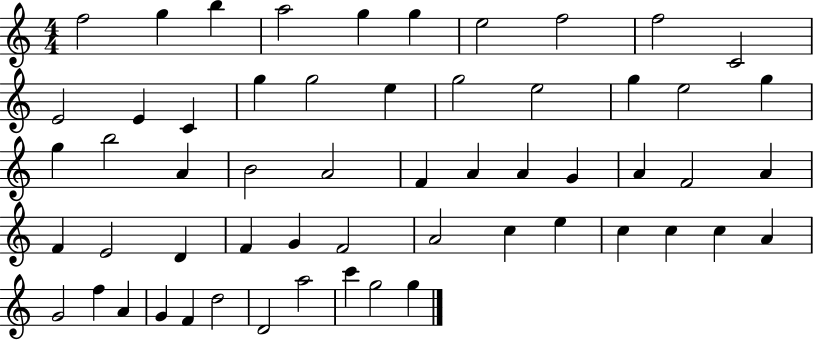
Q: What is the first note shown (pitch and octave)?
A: F5